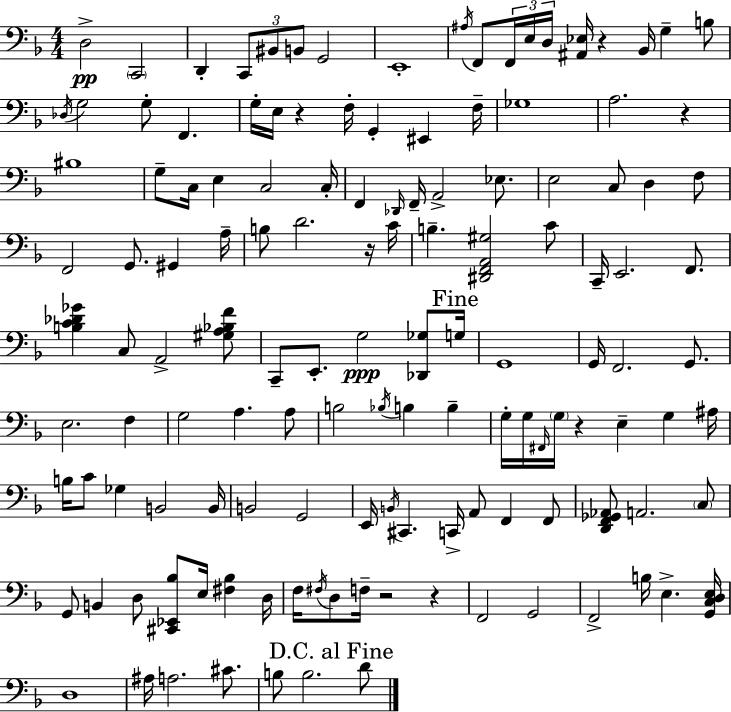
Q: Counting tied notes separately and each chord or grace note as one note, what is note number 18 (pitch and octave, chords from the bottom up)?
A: Db3